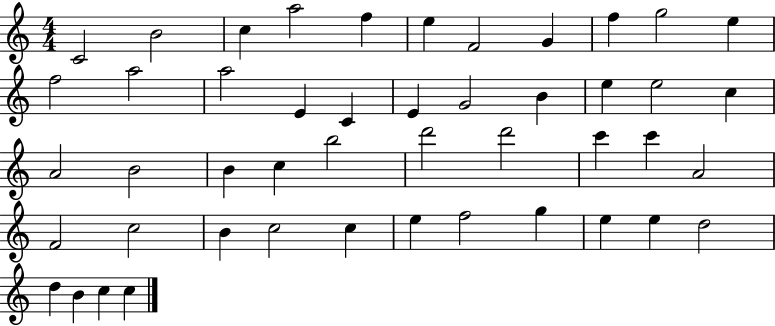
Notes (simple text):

C4/h B4/h C5/q A5/h F5/q E5/q F4/h G4/q F5/q G5/h E5/q F5/h A5/h A5/h E4/q C4/q E4/q G4/h B4/q E5/q E5/h C5/q A4/h B4/h B4/q C5/q B5/h D6/h D6/h C6/q C6/q A4/h F4/h C5/h B4/q C5/h C5/q E5/q F5/h G5/q E5/q E5/q D5/h D5/q B4/q C5/q C5/q